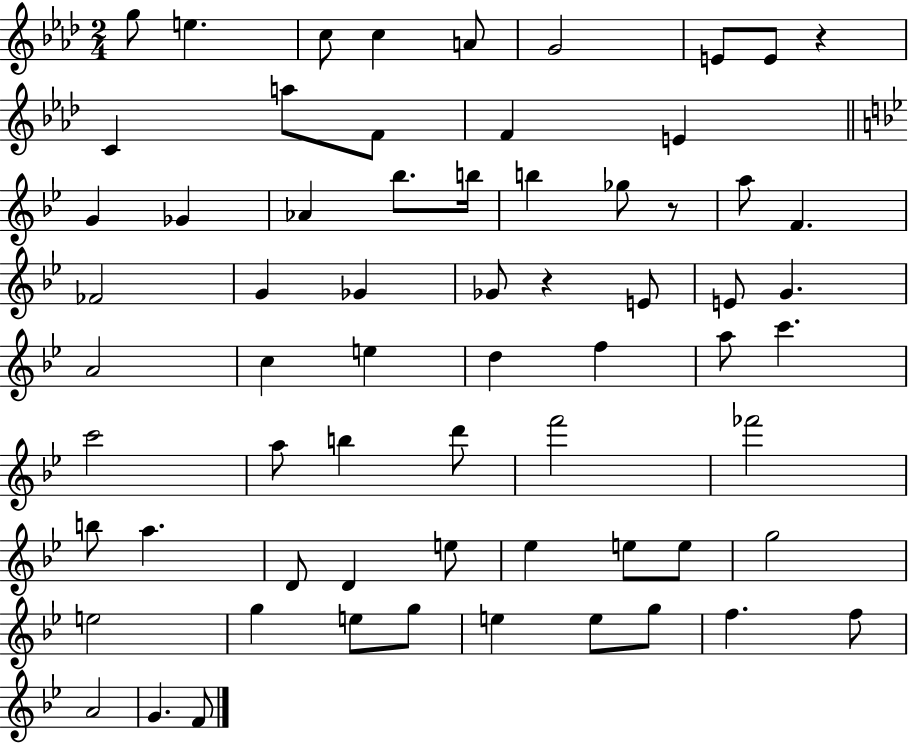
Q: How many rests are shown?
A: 3